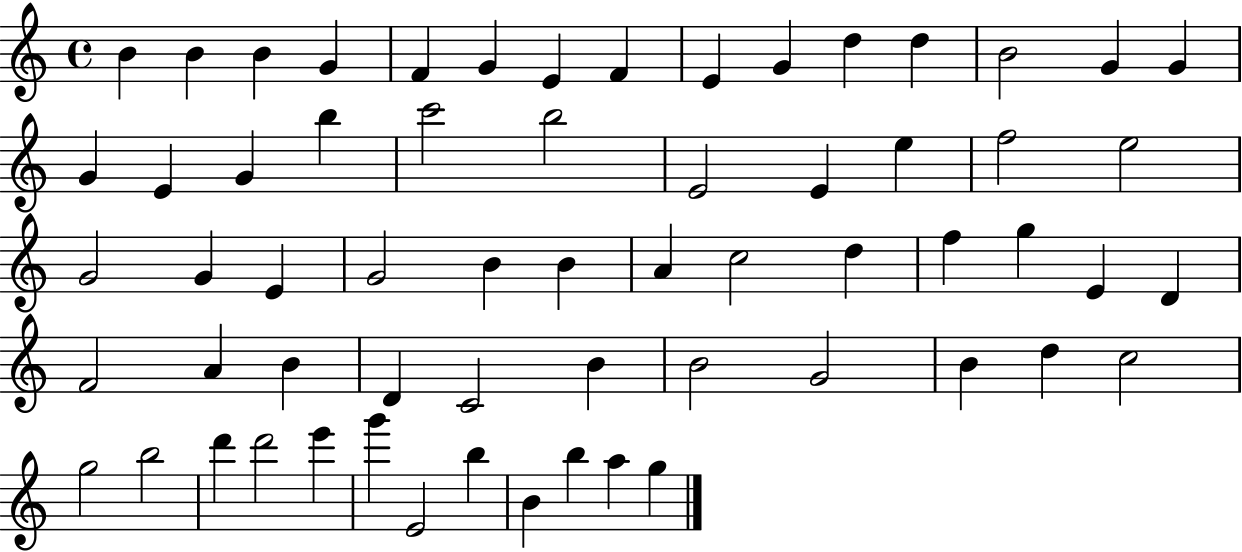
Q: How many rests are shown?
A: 0